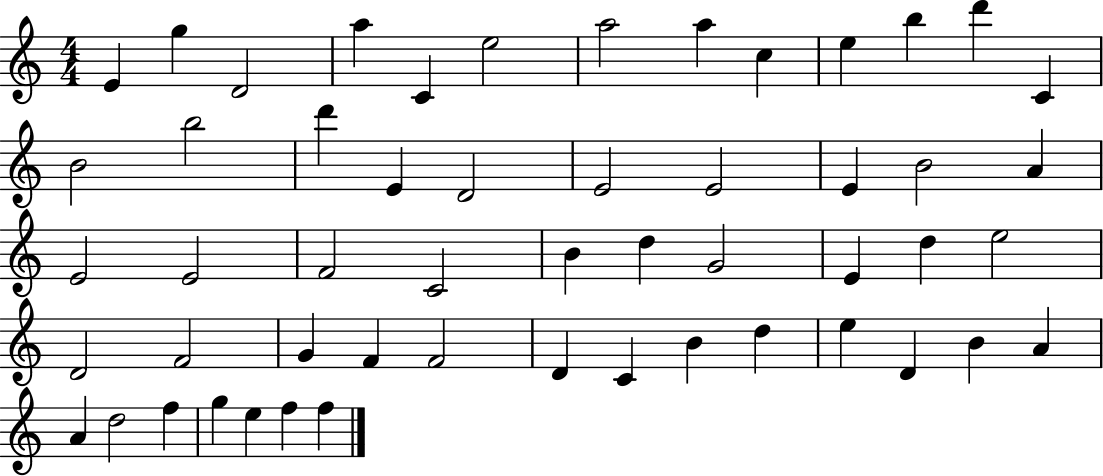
X:1
T:
M:4/4
L:1/8
K:C
E2 g2 D4 | a2 C2 e4 | a4 a2 c2 | e2 b2 d'2 C2 |
B4 b4 | d'2 E2 D4 | E4 E4 | E2 B4 A2 |
E4 E4 | F4 C4 | B2 d2 G4 | E2 d2 e4 |
D4 F4 | G2 F2 F4 | D2 C2 B2 d2 | e2 D2 B2 A2 |
A2 d4 f2 | g2 e2 f2 f2 |]